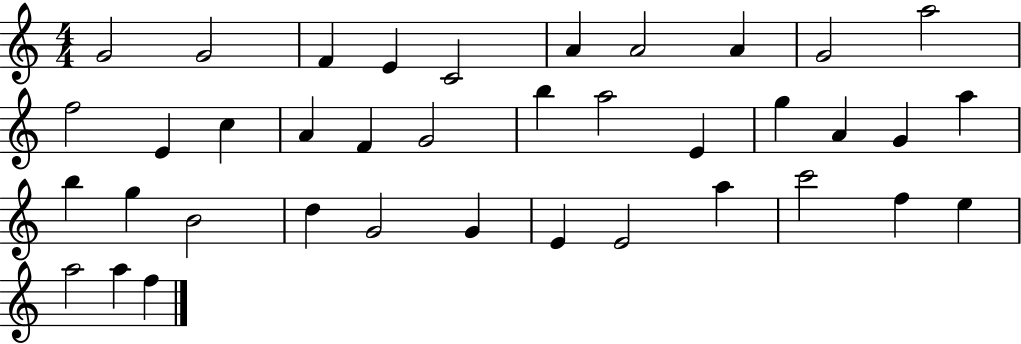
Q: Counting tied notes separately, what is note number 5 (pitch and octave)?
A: C4